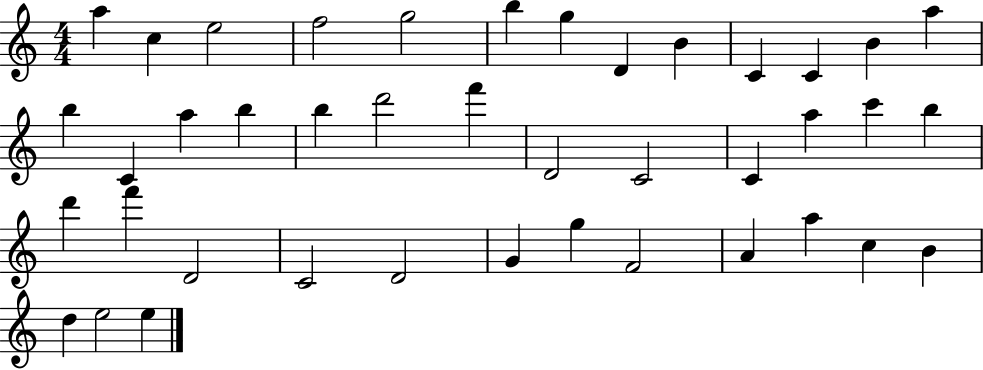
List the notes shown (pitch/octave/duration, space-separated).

A5/q C5/q E5/h F5/h G5/h B5/q G5/q D4/q B4/q C4/q C4/q B4/q A5/q B5/q C4/q A5/q B5/q B5/q D6/h F6/q D4/h C4/h C4/q A5/q C6/q B5/q D6/q F6/q D4/h C4/h D4/h G4/q G5/q F4/h A4/q A5/q C5/q B4/q D5/q E5/h E5/q